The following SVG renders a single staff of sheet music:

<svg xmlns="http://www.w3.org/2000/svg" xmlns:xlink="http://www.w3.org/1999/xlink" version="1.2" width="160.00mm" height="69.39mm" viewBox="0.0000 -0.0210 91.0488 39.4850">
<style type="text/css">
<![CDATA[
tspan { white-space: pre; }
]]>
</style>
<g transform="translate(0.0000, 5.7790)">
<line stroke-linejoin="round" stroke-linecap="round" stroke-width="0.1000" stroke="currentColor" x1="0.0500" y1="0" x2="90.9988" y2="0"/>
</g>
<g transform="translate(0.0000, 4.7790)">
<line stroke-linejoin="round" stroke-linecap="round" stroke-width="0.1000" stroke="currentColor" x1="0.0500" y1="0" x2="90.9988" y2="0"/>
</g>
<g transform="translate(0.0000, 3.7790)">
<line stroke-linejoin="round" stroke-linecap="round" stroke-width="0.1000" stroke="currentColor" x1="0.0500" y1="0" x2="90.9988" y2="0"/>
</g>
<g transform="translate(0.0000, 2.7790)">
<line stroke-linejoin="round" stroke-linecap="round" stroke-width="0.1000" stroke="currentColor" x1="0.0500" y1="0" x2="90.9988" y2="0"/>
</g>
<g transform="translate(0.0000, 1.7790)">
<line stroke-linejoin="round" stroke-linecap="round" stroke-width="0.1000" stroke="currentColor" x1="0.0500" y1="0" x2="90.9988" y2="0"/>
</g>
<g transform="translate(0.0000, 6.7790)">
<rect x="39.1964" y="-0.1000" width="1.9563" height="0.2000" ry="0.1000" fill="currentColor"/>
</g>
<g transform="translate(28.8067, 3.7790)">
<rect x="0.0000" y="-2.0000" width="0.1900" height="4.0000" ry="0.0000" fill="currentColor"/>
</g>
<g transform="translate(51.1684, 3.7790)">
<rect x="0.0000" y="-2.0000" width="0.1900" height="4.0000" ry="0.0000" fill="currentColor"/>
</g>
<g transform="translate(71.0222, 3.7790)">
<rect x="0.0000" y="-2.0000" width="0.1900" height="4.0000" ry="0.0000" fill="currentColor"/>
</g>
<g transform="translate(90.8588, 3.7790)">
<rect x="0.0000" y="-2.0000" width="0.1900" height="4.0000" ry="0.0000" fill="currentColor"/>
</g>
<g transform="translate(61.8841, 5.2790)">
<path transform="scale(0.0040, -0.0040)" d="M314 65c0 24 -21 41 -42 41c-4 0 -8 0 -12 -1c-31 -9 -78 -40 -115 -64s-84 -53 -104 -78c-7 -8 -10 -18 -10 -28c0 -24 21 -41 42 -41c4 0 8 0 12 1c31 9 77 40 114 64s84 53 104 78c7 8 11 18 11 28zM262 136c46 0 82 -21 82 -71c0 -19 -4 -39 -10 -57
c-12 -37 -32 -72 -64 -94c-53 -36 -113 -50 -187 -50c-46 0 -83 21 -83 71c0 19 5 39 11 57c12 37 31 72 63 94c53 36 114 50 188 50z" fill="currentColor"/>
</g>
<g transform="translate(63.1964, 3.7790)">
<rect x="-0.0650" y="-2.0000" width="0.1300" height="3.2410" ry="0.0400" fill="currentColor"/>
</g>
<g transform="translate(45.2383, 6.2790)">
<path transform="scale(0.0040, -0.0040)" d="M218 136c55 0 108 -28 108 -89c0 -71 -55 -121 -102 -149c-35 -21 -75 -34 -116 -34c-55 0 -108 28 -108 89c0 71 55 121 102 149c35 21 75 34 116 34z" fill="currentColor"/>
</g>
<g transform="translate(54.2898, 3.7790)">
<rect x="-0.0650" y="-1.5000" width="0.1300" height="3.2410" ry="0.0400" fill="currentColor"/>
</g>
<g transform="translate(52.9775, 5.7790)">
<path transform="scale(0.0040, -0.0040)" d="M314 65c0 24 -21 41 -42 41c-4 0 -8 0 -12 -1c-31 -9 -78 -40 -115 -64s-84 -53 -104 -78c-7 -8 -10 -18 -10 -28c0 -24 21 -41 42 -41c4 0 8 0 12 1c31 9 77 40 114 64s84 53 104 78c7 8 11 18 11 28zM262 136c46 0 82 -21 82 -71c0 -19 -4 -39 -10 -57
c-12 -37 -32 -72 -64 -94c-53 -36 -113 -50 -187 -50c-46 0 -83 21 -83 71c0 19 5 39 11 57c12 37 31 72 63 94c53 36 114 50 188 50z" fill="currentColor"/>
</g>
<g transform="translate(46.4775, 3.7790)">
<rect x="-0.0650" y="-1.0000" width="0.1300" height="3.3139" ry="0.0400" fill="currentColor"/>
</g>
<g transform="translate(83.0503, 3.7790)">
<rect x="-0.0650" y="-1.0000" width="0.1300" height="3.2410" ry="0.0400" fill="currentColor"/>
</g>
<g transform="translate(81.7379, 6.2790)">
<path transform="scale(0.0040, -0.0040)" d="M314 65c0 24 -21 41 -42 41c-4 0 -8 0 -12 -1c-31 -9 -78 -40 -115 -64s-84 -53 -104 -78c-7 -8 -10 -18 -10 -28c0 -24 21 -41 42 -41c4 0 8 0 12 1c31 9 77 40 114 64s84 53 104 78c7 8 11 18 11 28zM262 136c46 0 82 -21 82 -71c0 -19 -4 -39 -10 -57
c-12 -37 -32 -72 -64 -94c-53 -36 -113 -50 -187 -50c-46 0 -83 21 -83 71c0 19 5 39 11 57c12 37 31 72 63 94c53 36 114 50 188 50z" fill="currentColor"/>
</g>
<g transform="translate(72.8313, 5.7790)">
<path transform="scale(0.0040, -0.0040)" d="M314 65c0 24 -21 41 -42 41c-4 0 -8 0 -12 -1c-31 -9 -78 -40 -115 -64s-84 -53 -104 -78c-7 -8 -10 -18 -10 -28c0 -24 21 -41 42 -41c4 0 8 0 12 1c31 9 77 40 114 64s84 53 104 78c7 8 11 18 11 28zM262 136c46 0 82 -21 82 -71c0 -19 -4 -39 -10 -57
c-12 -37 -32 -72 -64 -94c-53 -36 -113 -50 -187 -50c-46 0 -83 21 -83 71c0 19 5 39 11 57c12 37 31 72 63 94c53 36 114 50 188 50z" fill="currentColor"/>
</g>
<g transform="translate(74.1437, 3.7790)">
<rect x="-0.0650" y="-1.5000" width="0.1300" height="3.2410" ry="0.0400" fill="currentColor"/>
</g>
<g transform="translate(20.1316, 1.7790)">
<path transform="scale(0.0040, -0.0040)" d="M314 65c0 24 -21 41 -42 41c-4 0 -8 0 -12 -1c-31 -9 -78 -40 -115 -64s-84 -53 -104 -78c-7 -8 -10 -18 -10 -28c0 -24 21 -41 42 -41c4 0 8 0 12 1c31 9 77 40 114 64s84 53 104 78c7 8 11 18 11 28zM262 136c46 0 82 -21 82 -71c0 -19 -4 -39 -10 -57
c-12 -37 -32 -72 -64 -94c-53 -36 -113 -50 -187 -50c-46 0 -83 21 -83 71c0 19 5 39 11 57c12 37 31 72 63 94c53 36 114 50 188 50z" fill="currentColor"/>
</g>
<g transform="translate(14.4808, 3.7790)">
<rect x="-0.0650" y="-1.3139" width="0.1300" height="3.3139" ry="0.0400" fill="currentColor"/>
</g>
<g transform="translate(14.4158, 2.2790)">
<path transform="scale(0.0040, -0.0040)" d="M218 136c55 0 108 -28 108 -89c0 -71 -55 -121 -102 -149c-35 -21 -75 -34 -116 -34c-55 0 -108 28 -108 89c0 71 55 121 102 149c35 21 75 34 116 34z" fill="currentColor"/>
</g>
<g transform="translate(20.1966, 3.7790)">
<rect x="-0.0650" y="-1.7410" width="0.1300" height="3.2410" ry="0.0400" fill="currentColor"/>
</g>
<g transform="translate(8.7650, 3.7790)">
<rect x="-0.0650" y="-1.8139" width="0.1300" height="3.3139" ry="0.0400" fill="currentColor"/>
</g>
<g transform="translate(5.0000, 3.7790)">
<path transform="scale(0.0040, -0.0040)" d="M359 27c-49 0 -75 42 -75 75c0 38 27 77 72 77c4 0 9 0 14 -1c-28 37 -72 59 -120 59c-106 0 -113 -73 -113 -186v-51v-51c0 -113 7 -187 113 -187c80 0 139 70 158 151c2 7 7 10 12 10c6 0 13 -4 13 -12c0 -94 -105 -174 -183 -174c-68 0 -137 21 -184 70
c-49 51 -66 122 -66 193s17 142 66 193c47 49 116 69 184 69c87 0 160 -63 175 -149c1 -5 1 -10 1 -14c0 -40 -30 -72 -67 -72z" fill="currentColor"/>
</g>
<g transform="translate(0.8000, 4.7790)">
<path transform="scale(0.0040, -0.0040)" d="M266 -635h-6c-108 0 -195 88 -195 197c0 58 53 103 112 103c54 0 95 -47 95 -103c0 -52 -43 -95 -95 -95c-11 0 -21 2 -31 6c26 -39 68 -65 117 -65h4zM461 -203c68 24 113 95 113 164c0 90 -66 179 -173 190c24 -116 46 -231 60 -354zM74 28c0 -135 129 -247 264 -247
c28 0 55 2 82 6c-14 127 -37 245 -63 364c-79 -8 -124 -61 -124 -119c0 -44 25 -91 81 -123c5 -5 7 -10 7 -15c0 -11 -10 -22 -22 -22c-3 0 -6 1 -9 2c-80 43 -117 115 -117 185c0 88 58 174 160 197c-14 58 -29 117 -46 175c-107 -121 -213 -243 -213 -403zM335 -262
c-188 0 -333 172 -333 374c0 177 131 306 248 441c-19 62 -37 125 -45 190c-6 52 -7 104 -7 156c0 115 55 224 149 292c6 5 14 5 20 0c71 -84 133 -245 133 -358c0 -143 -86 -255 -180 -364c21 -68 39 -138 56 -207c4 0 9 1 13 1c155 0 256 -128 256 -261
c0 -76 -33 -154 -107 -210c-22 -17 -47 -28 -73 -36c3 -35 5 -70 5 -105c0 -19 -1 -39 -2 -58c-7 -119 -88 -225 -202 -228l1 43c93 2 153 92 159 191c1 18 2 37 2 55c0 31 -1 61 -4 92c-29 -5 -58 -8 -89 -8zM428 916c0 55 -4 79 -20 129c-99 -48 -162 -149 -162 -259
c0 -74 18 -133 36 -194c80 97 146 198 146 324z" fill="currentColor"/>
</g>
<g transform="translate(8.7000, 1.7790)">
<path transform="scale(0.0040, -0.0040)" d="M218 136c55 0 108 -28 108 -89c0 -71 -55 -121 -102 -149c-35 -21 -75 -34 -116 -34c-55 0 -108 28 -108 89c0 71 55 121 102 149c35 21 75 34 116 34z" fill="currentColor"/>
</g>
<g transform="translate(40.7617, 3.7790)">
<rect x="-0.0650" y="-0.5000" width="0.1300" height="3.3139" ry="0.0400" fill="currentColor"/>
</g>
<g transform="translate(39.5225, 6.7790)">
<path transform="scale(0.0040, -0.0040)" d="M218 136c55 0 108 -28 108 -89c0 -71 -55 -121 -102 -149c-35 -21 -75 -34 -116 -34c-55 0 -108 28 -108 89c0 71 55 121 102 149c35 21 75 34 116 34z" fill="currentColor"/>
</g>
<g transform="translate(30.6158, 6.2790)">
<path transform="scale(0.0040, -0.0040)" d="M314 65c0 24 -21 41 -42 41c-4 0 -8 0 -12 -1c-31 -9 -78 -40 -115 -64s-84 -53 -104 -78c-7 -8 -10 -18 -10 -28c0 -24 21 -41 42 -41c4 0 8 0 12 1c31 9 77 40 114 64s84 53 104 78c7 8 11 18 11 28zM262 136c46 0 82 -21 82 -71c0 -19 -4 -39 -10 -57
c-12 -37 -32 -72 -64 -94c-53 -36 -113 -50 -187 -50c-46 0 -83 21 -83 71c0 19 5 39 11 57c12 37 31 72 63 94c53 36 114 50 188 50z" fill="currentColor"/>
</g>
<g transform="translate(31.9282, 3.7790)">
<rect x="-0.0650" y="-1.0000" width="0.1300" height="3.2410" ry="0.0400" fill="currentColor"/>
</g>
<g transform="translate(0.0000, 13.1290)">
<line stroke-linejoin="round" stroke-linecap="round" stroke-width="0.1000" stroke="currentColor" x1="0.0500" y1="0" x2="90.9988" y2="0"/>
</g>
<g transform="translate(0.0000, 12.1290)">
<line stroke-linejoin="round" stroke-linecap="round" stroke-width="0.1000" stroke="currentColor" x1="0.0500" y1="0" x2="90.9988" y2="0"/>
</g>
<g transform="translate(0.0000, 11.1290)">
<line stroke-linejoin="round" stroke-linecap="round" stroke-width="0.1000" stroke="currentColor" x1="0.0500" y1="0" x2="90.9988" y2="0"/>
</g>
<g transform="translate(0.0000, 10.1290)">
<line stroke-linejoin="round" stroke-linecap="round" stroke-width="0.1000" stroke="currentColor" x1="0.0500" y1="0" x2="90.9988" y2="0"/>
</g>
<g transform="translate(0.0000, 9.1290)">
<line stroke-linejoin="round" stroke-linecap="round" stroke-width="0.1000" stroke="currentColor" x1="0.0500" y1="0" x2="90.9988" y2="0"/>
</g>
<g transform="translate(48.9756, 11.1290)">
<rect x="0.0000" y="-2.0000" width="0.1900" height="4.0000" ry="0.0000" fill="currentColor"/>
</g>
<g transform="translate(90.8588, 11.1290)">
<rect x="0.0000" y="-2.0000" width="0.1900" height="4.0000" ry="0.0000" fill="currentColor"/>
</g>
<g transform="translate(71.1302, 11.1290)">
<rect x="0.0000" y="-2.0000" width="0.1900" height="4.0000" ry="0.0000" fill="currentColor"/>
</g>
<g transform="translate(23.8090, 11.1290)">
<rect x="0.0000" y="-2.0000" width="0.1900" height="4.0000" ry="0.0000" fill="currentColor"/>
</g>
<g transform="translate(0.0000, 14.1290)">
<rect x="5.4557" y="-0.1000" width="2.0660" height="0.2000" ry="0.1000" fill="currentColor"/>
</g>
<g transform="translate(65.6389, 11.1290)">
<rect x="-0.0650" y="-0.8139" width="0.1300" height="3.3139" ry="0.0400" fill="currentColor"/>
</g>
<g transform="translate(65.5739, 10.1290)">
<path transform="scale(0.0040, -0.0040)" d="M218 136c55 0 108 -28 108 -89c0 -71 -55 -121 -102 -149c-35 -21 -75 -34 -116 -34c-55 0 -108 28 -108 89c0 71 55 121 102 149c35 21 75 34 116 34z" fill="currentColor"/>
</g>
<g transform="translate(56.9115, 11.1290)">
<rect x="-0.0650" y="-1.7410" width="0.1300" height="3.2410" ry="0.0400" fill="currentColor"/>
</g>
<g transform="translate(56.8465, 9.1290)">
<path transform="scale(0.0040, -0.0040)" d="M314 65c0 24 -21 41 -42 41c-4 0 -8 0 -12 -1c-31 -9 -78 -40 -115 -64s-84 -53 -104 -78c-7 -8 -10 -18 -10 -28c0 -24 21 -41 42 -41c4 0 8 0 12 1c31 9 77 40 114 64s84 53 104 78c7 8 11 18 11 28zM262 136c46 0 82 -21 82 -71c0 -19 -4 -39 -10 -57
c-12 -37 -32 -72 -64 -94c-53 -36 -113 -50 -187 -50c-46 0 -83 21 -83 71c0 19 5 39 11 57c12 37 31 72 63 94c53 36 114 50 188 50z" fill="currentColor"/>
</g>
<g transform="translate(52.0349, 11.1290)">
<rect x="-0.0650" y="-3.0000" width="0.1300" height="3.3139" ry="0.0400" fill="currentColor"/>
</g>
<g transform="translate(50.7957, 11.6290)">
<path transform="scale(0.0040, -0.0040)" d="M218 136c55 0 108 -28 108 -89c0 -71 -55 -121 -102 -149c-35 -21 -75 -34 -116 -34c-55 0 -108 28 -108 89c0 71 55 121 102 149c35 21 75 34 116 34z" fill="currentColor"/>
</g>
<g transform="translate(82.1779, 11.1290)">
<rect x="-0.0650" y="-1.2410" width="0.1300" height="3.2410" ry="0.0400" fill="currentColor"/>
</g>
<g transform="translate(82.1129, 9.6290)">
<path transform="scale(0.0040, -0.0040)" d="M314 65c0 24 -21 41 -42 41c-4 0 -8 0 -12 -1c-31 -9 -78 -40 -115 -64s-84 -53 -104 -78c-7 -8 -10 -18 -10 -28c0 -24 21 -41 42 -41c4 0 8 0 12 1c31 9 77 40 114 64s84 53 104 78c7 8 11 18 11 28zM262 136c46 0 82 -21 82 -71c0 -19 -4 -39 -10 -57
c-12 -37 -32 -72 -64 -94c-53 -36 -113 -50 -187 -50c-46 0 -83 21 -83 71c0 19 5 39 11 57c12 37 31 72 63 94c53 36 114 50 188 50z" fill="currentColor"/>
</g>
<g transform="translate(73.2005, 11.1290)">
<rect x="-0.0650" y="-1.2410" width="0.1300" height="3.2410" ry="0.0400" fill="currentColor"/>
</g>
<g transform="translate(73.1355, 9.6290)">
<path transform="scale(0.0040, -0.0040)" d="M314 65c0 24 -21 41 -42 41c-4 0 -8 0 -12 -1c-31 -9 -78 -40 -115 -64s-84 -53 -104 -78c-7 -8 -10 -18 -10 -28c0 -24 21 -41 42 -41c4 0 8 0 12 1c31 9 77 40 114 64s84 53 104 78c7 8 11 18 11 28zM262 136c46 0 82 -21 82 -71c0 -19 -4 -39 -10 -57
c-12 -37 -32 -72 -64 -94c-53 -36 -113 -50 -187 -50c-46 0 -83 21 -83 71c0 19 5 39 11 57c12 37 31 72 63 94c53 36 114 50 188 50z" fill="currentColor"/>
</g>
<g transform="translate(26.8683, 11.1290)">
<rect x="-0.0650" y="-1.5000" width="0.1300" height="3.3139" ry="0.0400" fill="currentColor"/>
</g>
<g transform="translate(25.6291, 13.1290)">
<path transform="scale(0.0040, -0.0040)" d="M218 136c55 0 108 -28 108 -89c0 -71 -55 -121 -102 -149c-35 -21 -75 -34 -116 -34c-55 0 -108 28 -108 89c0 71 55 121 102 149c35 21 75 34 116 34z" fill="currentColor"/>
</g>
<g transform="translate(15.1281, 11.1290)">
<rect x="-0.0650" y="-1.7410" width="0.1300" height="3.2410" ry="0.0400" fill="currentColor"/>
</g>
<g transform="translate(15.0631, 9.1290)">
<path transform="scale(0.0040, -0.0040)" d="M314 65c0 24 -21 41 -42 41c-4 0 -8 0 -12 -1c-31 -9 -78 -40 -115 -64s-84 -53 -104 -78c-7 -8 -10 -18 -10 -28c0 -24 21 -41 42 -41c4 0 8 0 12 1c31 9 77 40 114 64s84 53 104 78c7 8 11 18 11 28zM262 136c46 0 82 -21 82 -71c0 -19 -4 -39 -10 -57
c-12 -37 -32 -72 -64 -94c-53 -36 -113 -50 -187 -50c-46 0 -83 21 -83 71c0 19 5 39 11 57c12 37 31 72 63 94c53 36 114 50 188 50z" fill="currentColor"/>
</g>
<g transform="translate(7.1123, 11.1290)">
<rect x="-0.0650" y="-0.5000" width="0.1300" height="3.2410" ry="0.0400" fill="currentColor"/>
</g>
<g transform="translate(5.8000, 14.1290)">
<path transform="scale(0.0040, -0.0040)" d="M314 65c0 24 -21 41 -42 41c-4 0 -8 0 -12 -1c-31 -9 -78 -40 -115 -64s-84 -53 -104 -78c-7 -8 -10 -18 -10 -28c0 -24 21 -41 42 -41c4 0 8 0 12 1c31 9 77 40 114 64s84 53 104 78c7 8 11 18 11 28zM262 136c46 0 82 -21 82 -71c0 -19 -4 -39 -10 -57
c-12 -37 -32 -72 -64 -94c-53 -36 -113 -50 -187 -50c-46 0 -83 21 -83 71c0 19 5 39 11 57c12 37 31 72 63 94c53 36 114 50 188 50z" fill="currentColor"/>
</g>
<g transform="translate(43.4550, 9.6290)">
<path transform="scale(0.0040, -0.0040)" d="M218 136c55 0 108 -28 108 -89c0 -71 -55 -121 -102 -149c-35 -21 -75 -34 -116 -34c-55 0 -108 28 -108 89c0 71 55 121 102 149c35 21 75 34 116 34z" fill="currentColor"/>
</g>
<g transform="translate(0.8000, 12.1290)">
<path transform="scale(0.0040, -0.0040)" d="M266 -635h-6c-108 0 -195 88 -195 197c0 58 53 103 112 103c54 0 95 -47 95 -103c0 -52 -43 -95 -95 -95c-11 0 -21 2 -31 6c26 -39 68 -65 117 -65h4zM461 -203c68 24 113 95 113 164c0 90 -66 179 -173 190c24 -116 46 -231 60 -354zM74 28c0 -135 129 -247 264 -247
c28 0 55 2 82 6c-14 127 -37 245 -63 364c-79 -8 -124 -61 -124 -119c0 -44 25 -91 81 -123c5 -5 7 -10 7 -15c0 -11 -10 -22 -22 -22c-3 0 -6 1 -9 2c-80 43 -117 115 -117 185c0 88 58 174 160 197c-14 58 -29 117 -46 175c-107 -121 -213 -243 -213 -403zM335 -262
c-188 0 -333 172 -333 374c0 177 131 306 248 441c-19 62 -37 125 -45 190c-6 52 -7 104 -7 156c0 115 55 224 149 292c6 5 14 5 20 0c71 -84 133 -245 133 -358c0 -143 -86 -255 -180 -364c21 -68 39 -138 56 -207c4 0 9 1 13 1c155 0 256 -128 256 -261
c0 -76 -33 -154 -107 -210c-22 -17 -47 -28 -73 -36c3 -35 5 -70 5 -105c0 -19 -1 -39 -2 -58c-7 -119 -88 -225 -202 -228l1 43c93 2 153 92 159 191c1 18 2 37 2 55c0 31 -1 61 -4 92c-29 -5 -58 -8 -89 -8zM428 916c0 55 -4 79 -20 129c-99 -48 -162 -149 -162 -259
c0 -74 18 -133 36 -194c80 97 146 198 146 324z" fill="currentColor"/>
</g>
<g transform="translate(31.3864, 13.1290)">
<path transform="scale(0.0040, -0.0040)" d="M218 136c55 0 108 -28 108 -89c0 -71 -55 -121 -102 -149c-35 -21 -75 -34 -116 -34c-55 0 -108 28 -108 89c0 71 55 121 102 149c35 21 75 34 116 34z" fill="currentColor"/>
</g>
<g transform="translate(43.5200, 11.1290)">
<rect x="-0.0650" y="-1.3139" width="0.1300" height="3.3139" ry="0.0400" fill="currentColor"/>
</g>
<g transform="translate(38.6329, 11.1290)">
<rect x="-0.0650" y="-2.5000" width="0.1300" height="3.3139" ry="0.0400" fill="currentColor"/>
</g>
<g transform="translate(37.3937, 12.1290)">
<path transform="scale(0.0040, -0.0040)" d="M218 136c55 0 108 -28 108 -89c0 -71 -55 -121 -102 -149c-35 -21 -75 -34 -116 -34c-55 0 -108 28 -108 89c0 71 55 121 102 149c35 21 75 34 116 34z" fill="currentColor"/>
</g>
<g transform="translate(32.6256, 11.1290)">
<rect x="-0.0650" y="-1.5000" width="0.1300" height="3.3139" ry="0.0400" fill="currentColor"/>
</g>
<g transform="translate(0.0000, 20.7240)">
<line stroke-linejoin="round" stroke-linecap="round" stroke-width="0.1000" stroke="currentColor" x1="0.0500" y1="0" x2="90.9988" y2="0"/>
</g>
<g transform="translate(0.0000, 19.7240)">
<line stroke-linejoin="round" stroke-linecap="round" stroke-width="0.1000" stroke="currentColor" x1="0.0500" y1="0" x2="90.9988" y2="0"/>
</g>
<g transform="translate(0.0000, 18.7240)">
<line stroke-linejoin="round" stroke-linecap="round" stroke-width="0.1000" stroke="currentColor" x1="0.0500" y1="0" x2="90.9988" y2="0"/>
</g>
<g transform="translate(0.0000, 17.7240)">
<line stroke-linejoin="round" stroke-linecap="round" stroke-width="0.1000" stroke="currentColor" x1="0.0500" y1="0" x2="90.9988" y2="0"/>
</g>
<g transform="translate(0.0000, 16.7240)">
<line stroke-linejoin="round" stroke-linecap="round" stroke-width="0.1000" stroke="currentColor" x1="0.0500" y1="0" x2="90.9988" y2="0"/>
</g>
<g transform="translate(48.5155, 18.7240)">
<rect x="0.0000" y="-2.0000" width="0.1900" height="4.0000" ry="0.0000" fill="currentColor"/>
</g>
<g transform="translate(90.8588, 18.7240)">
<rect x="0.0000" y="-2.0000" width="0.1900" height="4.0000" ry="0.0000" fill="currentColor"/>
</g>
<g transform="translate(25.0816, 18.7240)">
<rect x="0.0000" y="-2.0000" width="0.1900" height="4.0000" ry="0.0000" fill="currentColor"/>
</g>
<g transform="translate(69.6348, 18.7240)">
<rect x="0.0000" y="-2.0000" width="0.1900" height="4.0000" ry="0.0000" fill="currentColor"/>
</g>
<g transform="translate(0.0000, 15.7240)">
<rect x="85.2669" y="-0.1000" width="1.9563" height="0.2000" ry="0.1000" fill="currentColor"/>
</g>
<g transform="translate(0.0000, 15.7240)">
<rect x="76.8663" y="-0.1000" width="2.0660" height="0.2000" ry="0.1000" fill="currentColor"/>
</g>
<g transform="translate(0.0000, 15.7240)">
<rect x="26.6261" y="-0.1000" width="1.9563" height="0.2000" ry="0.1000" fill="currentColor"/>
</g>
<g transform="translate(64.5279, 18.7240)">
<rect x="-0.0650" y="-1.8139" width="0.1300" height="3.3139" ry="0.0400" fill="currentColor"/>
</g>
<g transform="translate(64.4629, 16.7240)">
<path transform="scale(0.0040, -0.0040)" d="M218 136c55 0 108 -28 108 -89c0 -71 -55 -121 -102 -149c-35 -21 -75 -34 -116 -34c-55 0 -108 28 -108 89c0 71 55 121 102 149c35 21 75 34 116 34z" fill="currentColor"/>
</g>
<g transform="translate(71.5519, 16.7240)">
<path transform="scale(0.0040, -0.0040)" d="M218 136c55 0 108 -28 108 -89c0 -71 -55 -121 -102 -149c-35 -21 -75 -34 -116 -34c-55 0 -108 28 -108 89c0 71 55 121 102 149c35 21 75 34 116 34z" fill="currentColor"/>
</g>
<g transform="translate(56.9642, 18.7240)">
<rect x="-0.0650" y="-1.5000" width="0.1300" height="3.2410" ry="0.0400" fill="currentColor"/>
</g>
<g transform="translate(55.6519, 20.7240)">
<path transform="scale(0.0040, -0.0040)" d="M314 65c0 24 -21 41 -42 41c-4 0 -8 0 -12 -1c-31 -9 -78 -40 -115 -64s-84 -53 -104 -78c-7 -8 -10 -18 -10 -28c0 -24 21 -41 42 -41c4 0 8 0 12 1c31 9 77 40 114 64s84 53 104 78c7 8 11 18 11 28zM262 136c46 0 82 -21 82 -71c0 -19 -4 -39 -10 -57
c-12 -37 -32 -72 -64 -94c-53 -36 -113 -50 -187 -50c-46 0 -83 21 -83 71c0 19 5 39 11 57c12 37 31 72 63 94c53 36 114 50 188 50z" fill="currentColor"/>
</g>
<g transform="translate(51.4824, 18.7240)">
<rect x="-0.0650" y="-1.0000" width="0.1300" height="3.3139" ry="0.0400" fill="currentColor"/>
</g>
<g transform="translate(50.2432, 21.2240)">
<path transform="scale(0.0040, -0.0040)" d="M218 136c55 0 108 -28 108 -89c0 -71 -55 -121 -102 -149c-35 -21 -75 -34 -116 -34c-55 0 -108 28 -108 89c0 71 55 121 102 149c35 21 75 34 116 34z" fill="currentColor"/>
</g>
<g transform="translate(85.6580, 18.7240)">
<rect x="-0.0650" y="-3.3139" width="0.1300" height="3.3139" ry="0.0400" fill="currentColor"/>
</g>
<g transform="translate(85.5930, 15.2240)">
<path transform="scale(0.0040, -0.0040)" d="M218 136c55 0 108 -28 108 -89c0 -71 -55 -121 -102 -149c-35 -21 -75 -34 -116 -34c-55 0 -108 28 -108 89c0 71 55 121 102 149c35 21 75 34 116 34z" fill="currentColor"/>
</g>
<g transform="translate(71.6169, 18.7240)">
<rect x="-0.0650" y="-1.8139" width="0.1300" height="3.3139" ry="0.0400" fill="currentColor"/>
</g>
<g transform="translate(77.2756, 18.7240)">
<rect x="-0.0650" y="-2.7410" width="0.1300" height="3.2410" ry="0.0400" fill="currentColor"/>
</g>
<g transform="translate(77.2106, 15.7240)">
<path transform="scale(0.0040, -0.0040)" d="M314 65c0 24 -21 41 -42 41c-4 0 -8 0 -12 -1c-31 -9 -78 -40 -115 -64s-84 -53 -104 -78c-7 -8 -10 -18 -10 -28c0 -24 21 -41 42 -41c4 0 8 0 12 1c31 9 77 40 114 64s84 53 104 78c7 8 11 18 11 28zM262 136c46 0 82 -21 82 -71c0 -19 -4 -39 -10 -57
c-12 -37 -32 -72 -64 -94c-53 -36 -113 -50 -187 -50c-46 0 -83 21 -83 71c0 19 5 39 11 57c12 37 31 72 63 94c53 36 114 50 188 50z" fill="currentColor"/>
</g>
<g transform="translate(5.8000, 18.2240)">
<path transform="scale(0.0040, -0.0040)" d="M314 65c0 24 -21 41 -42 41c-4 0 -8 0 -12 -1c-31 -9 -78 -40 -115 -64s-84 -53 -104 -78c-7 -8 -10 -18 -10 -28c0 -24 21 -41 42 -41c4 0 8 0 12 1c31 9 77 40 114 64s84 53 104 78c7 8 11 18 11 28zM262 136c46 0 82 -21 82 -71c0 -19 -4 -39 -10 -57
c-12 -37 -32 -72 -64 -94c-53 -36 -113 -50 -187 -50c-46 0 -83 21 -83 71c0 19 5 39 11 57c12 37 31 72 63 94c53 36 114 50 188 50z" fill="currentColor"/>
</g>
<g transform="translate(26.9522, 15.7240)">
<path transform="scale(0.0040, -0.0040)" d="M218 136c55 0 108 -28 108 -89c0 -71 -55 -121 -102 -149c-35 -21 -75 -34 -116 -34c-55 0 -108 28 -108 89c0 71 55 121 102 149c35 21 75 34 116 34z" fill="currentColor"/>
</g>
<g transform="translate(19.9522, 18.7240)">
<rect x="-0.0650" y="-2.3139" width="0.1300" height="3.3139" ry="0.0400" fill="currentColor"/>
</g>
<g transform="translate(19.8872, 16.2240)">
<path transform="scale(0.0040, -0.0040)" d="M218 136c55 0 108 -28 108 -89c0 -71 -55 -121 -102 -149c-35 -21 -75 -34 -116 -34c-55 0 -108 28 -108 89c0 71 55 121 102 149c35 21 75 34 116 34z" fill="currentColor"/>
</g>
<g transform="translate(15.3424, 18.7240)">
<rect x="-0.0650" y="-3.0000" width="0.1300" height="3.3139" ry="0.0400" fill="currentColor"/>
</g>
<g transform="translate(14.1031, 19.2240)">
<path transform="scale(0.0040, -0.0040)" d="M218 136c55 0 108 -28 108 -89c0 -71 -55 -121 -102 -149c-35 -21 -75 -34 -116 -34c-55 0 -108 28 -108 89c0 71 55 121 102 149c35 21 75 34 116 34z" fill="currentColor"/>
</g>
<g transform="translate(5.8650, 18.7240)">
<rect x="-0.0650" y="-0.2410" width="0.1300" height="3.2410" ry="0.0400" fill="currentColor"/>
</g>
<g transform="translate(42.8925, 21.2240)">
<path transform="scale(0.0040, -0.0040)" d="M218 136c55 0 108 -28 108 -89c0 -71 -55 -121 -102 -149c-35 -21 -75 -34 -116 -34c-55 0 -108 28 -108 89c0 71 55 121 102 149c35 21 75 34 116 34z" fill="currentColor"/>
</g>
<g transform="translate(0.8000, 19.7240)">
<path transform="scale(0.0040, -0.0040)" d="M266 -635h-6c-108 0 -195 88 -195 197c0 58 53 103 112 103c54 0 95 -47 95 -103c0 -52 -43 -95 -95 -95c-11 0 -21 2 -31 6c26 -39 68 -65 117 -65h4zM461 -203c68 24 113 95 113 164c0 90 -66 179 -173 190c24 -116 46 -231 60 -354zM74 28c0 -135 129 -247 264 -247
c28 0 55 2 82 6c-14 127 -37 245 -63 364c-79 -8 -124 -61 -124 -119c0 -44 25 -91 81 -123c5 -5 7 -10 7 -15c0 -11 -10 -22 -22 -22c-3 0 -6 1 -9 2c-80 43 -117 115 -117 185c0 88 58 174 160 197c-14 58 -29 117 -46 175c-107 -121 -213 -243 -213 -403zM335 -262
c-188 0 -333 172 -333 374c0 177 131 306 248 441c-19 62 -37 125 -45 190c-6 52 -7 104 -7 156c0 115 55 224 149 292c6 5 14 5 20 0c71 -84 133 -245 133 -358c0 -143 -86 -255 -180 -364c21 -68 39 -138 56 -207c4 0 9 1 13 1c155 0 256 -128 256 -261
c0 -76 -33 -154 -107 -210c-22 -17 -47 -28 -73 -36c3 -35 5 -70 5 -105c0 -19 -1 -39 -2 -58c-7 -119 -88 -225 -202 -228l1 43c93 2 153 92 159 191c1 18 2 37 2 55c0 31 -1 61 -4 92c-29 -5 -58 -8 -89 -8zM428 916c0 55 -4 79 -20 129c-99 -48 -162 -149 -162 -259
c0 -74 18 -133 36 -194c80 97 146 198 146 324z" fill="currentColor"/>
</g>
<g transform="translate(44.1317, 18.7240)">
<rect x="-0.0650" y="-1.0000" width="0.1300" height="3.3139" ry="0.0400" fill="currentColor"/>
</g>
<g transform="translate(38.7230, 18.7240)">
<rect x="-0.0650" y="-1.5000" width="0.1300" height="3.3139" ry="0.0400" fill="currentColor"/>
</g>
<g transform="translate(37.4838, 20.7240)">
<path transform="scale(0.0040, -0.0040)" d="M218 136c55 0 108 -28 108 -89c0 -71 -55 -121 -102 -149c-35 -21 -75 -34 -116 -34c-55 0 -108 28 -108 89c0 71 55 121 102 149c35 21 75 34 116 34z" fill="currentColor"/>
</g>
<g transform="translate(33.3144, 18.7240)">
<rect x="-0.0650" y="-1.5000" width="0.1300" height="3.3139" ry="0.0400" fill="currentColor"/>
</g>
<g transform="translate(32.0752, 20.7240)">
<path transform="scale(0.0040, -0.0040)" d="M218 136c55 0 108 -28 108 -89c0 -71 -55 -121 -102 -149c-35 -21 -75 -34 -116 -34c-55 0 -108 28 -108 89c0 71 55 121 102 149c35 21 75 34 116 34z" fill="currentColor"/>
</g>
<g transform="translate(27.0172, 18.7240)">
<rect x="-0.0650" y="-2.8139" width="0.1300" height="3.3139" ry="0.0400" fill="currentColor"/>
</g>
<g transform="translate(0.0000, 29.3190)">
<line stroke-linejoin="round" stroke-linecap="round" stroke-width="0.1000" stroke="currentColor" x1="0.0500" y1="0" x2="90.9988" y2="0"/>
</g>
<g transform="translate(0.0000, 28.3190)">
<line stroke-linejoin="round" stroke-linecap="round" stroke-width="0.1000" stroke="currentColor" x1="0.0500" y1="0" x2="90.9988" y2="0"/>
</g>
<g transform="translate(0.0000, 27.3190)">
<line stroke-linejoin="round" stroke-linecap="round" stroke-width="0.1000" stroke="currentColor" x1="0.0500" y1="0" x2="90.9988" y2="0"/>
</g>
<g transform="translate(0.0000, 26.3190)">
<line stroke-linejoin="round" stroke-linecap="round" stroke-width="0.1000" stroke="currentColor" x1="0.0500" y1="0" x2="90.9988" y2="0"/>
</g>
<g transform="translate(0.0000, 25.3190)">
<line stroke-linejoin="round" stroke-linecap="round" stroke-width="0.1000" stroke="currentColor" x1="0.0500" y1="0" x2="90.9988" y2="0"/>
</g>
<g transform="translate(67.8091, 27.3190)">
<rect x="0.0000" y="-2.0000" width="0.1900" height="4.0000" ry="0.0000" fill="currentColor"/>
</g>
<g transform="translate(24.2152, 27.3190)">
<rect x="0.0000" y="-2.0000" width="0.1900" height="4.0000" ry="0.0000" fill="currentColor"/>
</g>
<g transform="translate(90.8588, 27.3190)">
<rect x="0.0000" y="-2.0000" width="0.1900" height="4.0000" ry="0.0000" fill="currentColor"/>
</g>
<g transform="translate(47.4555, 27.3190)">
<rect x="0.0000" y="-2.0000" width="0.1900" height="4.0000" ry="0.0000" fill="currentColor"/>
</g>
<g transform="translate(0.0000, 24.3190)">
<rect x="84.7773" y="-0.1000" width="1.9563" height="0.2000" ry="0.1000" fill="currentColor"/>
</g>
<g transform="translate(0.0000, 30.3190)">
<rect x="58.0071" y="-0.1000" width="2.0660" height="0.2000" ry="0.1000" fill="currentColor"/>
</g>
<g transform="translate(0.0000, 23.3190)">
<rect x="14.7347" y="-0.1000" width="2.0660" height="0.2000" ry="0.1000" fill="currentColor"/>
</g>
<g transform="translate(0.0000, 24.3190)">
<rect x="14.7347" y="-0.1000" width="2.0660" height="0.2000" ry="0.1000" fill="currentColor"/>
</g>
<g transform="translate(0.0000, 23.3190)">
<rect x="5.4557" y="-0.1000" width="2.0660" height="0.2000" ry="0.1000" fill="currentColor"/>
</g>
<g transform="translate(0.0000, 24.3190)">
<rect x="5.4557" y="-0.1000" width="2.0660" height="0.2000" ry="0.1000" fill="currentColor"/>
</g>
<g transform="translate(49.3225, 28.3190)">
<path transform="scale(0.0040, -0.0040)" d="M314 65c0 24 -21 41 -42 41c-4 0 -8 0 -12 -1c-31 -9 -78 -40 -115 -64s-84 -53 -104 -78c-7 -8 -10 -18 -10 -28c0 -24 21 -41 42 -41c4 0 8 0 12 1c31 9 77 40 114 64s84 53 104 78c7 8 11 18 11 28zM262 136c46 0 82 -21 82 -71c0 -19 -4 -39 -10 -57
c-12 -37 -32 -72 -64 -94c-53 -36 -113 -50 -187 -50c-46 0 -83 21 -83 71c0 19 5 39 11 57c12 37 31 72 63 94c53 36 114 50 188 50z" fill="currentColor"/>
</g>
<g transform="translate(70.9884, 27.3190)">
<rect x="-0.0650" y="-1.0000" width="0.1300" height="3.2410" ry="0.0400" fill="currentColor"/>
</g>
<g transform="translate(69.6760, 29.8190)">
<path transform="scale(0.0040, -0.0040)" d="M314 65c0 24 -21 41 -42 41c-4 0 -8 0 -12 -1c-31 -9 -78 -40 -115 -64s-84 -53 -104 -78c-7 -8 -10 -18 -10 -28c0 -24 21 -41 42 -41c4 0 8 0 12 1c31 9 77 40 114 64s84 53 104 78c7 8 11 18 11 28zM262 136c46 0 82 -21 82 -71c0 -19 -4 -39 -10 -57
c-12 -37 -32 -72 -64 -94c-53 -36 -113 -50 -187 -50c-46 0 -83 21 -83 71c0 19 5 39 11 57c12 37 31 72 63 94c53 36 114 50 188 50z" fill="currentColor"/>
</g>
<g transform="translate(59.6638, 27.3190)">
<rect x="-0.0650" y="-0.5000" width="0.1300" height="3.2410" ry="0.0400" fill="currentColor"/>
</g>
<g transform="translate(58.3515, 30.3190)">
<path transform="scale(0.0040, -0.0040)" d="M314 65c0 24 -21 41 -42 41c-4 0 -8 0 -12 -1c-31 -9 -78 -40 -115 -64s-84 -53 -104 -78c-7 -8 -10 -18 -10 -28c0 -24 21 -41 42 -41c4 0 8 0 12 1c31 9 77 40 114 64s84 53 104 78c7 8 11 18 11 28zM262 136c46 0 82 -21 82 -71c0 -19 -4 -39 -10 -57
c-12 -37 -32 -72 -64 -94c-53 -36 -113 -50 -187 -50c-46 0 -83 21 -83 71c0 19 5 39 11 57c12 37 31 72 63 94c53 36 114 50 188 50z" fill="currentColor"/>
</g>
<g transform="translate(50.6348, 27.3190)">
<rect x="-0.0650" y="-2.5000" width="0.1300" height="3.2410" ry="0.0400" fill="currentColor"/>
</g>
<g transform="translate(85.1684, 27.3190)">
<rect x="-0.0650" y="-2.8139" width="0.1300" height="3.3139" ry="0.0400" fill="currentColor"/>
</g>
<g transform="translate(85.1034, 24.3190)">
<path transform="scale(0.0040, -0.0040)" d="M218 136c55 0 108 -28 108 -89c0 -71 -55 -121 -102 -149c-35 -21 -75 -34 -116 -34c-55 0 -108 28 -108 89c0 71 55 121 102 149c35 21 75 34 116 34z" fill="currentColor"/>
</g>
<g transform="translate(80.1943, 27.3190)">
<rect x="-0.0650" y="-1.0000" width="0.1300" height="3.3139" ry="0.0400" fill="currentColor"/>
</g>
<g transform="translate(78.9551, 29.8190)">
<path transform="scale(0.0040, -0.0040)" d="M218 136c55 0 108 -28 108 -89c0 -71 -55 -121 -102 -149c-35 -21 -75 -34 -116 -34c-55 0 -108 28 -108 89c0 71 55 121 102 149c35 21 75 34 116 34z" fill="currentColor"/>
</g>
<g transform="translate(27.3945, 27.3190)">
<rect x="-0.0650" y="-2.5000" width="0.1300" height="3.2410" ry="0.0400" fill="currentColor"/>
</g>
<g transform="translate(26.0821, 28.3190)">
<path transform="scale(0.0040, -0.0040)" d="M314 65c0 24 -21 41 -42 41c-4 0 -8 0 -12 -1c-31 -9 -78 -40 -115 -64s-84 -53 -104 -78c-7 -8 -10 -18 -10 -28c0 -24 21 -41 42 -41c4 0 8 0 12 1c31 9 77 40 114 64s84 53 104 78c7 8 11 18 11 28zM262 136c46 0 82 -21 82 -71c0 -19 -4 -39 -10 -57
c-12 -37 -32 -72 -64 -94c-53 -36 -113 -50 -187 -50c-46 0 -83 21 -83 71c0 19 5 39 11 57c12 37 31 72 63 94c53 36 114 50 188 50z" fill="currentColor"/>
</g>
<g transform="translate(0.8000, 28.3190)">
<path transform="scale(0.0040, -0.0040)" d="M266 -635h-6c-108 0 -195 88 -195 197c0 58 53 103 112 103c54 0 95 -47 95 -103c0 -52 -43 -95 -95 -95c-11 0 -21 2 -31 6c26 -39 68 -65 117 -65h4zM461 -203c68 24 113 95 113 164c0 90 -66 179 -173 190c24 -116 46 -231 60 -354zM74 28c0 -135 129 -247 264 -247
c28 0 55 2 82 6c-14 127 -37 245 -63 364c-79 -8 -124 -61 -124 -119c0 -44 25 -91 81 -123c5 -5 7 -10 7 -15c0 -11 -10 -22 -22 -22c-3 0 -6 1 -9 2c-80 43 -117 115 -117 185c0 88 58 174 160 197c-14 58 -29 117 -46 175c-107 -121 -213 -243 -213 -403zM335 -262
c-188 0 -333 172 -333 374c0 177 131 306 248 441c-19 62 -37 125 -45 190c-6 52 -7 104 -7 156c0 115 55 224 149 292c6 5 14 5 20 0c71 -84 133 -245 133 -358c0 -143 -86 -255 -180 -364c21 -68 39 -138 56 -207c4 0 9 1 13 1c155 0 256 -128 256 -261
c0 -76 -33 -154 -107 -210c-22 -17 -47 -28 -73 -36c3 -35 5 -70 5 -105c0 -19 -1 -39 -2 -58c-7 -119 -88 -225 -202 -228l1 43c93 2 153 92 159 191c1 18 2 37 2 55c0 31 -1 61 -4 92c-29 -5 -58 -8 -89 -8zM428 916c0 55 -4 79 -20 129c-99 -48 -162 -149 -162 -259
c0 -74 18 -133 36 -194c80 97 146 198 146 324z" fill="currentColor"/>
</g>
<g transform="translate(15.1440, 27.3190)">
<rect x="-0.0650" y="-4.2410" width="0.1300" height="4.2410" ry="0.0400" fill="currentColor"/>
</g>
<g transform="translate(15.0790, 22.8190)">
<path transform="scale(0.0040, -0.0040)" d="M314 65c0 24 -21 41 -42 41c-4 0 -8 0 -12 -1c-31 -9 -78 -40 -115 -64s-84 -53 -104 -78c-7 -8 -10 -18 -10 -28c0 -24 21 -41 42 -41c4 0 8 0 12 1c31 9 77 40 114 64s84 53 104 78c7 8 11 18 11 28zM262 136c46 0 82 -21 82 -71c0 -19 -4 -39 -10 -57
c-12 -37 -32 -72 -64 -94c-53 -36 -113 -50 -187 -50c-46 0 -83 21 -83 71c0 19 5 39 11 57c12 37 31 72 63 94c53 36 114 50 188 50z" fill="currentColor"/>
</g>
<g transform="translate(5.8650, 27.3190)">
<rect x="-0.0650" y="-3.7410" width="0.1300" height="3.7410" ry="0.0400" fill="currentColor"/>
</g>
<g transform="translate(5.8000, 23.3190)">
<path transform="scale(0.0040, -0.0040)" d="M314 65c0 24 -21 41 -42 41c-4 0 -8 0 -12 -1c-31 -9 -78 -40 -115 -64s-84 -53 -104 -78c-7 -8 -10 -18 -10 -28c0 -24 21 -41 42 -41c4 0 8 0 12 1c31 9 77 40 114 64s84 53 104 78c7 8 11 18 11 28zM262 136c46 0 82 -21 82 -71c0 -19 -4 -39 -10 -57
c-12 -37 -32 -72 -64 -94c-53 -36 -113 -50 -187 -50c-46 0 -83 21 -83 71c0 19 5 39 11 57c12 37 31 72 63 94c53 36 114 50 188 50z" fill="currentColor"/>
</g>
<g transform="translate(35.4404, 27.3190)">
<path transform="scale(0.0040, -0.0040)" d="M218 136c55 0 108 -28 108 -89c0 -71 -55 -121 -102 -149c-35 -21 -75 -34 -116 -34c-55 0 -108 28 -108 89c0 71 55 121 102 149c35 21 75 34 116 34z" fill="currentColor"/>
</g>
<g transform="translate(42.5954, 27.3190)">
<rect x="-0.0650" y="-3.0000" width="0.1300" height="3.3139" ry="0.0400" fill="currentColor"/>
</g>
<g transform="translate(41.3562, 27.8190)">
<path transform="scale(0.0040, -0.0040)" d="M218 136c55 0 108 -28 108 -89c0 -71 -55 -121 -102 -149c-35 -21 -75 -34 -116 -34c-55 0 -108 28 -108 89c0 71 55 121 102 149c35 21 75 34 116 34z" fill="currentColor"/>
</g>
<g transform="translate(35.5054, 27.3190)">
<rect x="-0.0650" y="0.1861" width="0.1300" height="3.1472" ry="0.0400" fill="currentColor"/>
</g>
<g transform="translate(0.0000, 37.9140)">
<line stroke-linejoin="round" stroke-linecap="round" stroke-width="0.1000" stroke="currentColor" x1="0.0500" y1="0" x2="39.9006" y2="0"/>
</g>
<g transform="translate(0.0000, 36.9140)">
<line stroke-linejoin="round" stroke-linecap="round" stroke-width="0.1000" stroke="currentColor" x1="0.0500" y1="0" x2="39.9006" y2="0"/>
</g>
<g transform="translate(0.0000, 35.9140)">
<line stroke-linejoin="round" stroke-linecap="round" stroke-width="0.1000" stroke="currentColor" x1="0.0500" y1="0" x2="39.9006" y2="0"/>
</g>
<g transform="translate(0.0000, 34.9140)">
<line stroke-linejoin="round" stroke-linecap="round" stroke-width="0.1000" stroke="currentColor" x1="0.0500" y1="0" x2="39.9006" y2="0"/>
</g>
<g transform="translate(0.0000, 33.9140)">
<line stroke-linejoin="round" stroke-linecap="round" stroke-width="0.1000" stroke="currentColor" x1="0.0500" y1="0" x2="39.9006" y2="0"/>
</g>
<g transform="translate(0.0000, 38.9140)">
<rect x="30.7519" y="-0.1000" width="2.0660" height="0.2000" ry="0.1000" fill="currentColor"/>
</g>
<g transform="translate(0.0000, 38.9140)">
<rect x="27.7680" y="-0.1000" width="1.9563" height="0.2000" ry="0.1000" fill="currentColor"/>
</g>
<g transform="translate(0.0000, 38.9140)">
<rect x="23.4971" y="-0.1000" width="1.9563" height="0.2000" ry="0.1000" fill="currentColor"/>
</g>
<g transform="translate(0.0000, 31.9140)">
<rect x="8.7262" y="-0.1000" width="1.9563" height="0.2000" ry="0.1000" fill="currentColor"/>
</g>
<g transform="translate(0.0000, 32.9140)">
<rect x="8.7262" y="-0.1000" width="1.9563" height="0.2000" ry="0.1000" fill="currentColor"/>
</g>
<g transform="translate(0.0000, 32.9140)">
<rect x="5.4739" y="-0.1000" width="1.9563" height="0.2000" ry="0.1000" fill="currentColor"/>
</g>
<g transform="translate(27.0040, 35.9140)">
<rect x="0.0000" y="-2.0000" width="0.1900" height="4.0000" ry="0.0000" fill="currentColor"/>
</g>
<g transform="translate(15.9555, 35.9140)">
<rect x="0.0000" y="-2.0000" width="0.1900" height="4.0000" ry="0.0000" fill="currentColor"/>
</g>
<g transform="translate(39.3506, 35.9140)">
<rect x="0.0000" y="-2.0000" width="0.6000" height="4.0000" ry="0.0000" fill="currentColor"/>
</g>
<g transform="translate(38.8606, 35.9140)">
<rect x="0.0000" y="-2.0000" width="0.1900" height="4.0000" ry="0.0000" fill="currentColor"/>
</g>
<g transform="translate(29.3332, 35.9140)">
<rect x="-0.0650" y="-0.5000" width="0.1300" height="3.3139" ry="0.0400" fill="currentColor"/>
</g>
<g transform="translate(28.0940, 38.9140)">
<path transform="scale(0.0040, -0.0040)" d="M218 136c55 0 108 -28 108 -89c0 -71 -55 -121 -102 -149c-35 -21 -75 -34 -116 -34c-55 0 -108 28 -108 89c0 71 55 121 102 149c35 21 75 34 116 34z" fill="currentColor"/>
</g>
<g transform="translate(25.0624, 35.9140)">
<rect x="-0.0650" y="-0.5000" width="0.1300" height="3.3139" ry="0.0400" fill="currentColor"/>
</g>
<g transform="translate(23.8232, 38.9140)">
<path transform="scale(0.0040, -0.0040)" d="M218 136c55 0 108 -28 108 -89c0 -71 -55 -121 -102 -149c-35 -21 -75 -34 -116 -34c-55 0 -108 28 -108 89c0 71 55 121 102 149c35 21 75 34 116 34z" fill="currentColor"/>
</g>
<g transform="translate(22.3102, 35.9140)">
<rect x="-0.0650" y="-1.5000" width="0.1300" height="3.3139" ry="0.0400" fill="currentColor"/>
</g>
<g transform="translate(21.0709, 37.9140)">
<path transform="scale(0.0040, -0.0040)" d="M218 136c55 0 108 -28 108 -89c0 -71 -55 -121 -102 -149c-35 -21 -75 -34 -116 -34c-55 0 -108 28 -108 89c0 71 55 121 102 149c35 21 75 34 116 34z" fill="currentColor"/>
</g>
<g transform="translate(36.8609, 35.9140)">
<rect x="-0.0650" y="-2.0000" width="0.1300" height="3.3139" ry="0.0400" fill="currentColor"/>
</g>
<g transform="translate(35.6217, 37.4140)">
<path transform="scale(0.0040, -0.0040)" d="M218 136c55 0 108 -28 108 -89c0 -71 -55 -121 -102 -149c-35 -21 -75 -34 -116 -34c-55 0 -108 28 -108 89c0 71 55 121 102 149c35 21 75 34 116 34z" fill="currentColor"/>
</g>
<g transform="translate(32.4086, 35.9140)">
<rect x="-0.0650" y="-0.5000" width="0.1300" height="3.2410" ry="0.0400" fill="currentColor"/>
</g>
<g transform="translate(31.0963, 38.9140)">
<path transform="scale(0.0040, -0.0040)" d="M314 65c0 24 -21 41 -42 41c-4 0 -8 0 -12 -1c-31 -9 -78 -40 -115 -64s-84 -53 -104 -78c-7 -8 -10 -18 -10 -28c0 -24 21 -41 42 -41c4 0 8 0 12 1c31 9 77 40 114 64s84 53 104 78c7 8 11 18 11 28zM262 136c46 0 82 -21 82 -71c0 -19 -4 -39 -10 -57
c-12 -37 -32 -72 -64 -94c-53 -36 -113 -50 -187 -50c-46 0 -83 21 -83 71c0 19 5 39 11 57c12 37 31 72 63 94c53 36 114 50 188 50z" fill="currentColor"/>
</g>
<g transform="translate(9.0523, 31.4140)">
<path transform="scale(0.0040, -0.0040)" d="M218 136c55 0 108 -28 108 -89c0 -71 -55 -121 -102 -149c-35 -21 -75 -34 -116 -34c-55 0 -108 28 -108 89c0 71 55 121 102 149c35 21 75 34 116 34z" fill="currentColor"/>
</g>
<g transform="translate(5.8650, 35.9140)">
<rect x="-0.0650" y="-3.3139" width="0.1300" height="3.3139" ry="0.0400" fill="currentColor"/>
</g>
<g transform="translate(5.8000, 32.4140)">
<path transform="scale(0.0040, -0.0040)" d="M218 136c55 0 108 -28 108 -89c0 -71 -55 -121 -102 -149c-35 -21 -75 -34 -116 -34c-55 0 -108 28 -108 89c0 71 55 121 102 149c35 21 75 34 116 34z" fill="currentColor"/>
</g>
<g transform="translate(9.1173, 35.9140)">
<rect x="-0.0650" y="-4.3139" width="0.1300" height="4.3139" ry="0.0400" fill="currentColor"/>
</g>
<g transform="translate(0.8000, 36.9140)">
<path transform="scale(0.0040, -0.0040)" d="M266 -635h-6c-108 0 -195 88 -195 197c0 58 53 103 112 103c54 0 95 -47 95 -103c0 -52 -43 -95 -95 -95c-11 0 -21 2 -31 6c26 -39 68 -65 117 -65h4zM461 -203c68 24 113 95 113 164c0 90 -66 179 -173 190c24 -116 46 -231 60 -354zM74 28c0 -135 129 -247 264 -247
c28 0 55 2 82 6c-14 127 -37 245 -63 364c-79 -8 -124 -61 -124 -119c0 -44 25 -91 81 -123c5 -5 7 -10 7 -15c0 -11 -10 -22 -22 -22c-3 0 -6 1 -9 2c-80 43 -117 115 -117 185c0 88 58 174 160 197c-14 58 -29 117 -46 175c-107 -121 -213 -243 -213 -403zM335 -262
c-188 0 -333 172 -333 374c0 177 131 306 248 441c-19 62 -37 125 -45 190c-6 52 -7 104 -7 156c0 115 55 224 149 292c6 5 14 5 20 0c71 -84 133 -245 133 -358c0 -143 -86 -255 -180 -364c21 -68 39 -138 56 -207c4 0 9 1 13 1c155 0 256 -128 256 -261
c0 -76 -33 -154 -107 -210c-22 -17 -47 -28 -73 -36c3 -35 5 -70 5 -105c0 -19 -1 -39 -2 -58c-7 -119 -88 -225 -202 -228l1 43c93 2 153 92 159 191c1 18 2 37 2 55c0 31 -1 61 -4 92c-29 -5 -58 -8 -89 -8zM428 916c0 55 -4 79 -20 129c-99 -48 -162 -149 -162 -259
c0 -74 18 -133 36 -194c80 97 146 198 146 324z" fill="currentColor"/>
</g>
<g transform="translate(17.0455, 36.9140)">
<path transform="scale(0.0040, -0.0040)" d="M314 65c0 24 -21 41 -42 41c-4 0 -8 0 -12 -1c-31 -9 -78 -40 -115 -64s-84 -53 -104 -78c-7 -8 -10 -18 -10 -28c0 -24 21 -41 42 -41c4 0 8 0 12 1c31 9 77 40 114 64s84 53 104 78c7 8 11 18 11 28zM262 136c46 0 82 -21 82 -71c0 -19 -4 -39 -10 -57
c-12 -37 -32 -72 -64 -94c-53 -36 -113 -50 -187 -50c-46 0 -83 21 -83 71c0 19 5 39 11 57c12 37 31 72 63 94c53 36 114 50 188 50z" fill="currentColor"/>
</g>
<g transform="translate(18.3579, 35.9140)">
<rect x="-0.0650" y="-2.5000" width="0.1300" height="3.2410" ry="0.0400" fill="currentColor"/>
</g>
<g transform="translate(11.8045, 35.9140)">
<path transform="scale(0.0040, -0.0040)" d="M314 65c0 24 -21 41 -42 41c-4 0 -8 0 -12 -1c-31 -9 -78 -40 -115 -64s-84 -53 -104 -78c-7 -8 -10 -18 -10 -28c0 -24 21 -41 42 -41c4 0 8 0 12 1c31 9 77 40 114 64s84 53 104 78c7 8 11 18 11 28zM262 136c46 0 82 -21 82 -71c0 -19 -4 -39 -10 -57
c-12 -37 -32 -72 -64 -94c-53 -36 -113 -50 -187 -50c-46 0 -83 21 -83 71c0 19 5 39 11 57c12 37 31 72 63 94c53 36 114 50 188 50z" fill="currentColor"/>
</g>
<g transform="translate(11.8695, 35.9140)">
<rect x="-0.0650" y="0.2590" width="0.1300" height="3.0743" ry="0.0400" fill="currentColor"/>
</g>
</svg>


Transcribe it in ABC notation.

X:1
T:
M:C
L:1/8
K:C
f2 e2 f4 | D4 C2 D2 | E4 F4 | E4 D4 |
C4 f4 | E2 E2 G2 e2 | A2 f4 d2 | e4 e4 |
c4 A2 g2 | a2 E2 E2 D2 | D2 E4 f2 | f2 a4 b2 |
c'4 d'4 | G4 B2 A2 | G4 C4 | D4 D2 a2 |
b2 d'2 B4 | G4 E2 C2 | C2 C4 F2 |]